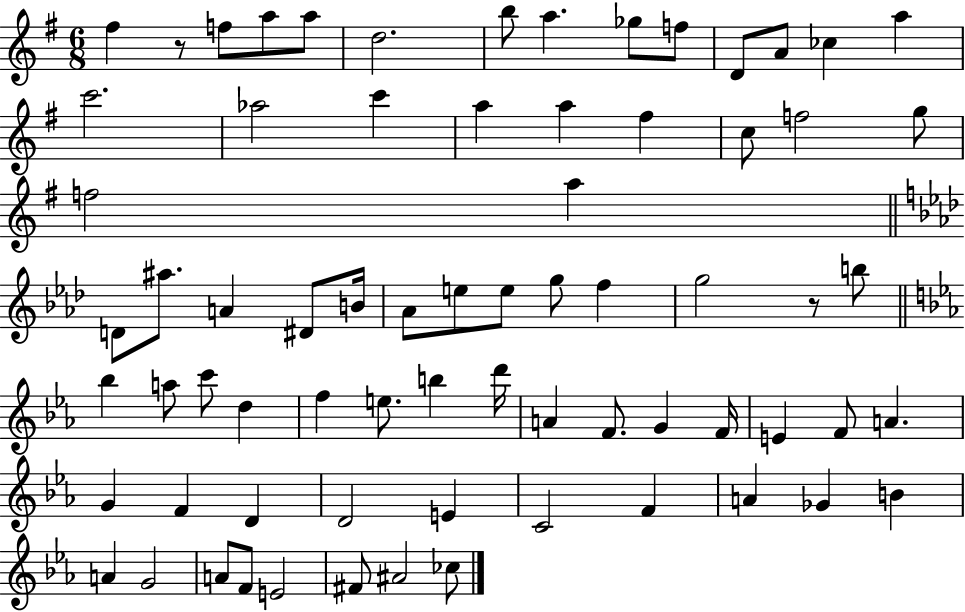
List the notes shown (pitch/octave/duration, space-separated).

F#5/q R/e F5/e A5/e A5/e D5/h. B5/e A5/q. Gb5/e F5/e D4/e A4/e Cb5/q A5/q C6/h. Ab5/h C6/q A5/q A5/q F#5/q C5/e F5/h G5/e F5/h A5/q D4/e A#5/e. A4/q D#4/e B4/s Ab4/e E5/e E5/e G5/e F5/q G5/h R/e B5/e Bb5/q A5/e C6/e D5/q F5/q E5/e. B5/q D6/s A4/q F4/e. G4/q F4/s E4/q F4/e A4/q. G4/q F4/q D4/q D4/h E4/q C4/h F4/q A4/q Gb4/q B4/q A4/q G4/h A4/e F4/e E4/h F#4/e A#4/h Cb5/e